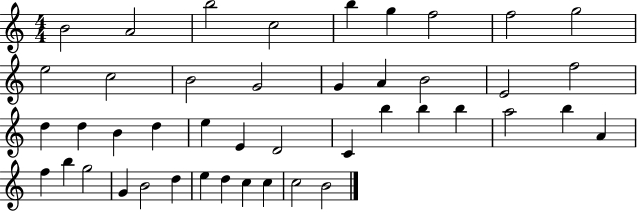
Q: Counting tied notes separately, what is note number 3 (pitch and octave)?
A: B5